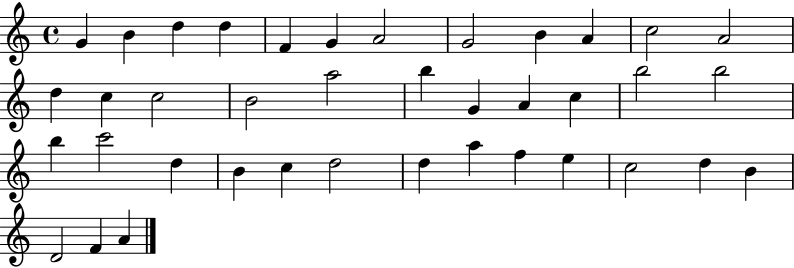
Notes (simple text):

G4/q B4/q D5/q D5/q F4/q G4/q A4/h G4/h B4/q A4/q C5/h A4/h D5/q C5/q C5/h B4/h A5/h B5/q G4/q A4/q C5/q B5/h B5/h B5/q C6/h D5/q B4/q C5/q D5/h D5/q A5/q F5/q E5/q C5/h D5/q B4/q D4/h F4/q A4/q